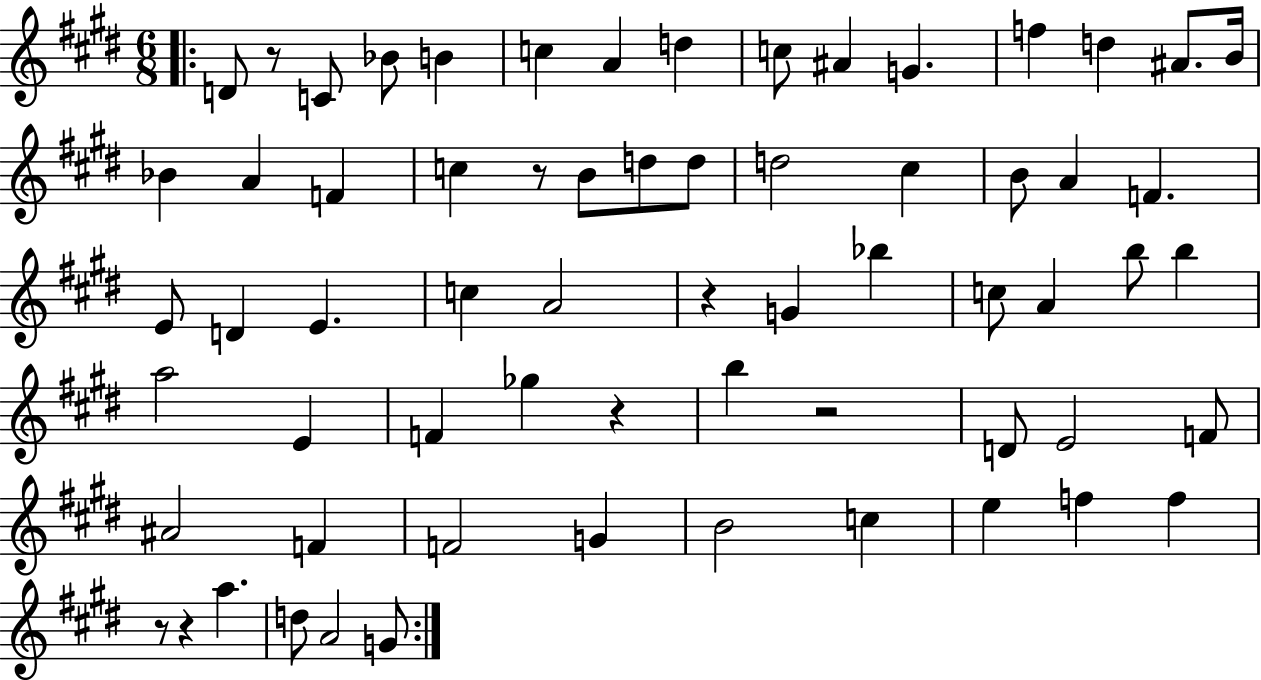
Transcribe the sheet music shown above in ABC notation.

X:1
T:
M:6/8
L:1/8
K:E
|: =D z =C _B =B2 | =c2 A2 =d2 | =c ^A2 =G3 | =f2 =d2 ^A3/2 B/2 |
_B2 A2 =F2 | =c2 z B =d =d | =d4 c2 | B A2 =F3 |
E =D2 E3 | =c2 A4 | z2 =G2 _b2 | =c A2 b b2 |
a4 E2 | =F2 _g2 z2 | b2 z4 | =D E4 =F |
^A4 =F2 | =F4 =G2 | B4 =c2 | e2 =f2 =f2 |
z z2 a3 | =d A4 =G :|